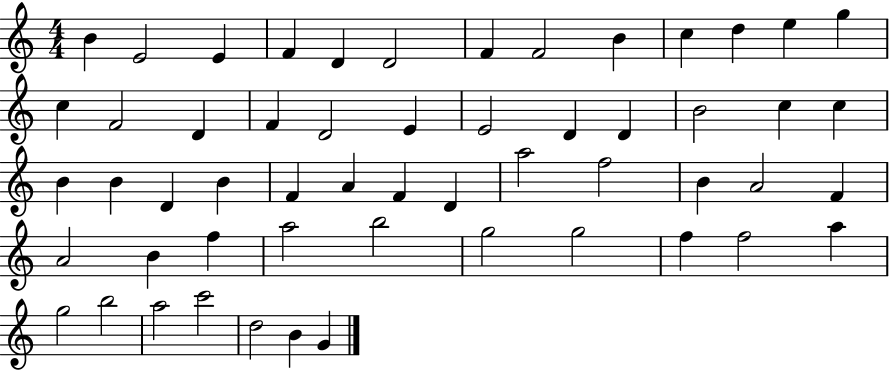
{
  \clef treble
  \numericTimeSignature
  \time 4/4
  \key c \major
  b'4 e'2 e'4 | f'4 d'4 d'2 | f'4 f'2 b'4 | c''4 d''4 e''4 g''4 | \break c''4 f'2 d'4 | f'4 d'2 e'4 | e'2 d'4 d'4 | b'2 c''4 c''4 | \break b'4 b'4 d'4 b'4 | f'4 a'4 f'4 d'4 | a''2 f''2 | b'4 a'2 f'4 | \break a'2 b'4 f''4 | a''2 b''2 | g''2 g''2 | f''4 f''2 a''4 | \break g''2 b''2 | a''2 c'''2 | d''2 b'4 g'4 | \bar "|."
}